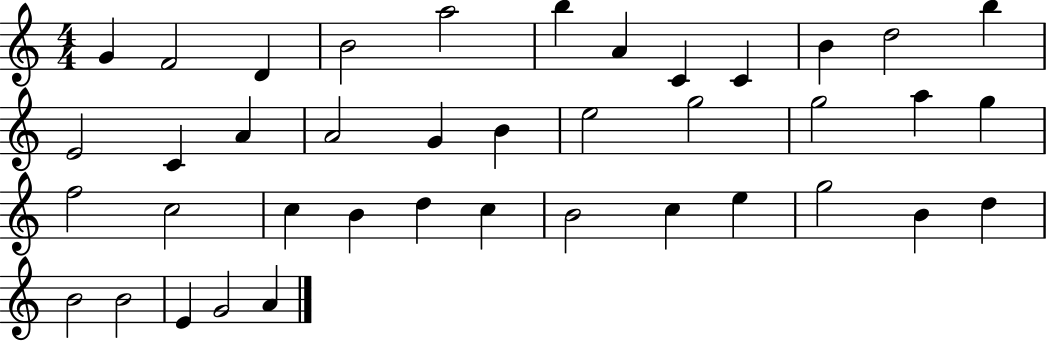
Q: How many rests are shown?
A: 0